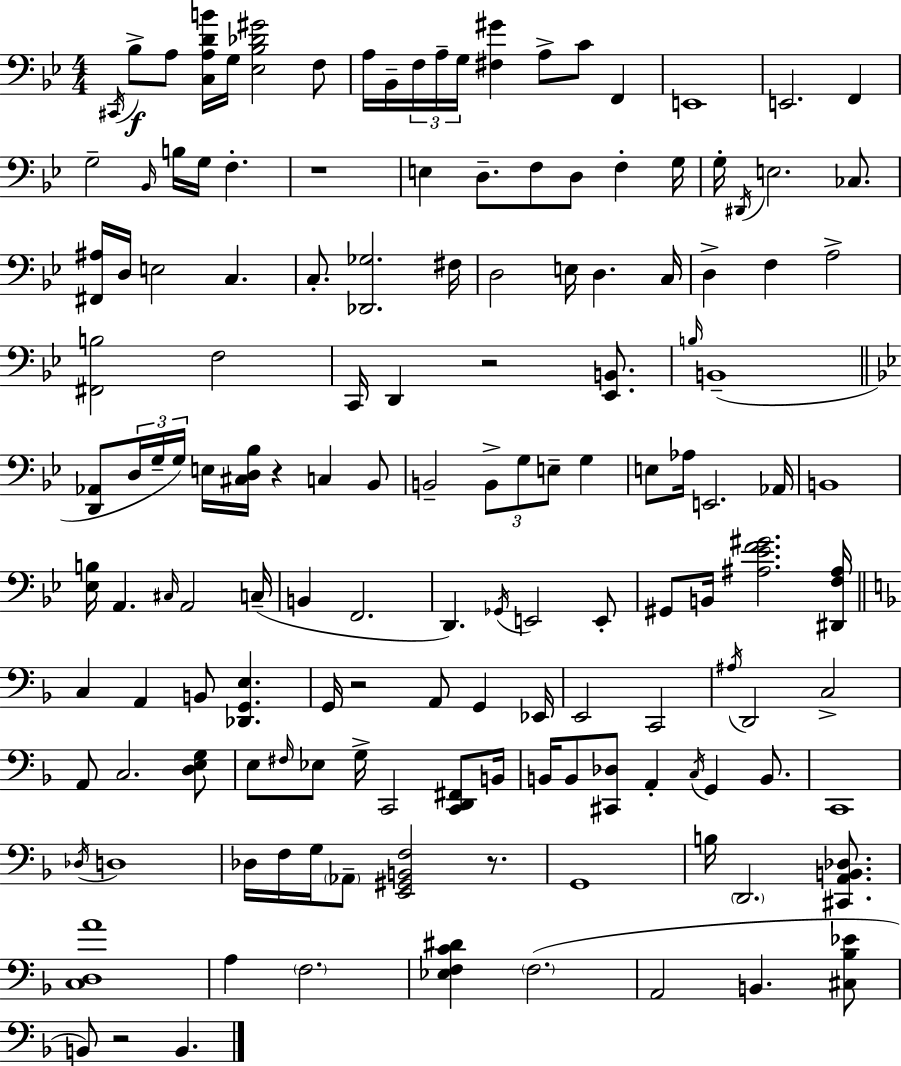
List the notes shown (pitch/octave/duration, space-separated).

{C#2/s} Bb3/e A3/e [C3,A3,D4,B4]/s G3/s [Eb3,Bb3,Db4,G#4]/h F3/e A3/s Bb2/s 3(F3/s A3/s G3/s) [F#3,G#4]/q A3/e C4/e F2/q E2/w E2/h. F2/q G3/h {Bb2/s} B3/s G3/s F3/q. R/w E3/q D3/e. F3/e D3/e F3/q G3/s G3/s {D#2/s} E3/h. Cb3/e. [F#2,A#3]/s D3/s E3/h C3/q. C3/e. [Db2,Gb3]/h. F#3/s D3/h E3/s D3/q. C3/s D3/q F3/q A3/h [F#2,B3]/h F3/h C2/s D2/q R/h [Eb2,B2]/e. {B3/s} B2/w [D2,Ab2]/e 3(D3/s G3/s G3/s) E3/s [C#3,D3,Bb3]/s R/q C3/q Bb2/e B2/h 3(B2/e G3/e E3/e) G3/q E3/e Ab3/s E2/h. Ab2/s B2/w [Eb3,B3]/s A2/q. {C#3/s} A2/h C3/s B2/q F2/h. D2/q. {Gb2/s} E2/h E2/e G#2/e B2/s [A#3,Eb4,F4,G#4]/h. [D#2,F3,A#3]/s C3/q A2/q B2/e [Db2,G2,E3]/q. G2/s R/h A2/e G2/q Eb2/s E2/h C2/h {A#3/s} D2/h C3/h A2/e C3/h. [D3,E3,G3]/e E3/e {F#3/s} Eb3/e G3/s C2/h [C2,D2,F#2]/e B2/s B2/s B2/e [C#2,Db3]/e A2/q {C3/s} G2/q B2/e. C2/w {Db3/s} D3/w Db3/s F3/s G3/s Ab2/e [E2,G#2,B2,F3]/h R/e. G2/w B3/s D2/h. [C#2,A2,B2,Db3]/e. [C3,D3,A4]/w A3/q F3/h. [Eb3,F3,C4,D#4]/q F3/h. A2/h B2/q. [C#3,Bb3,Eb4]/e B2/e R/h B2/q.